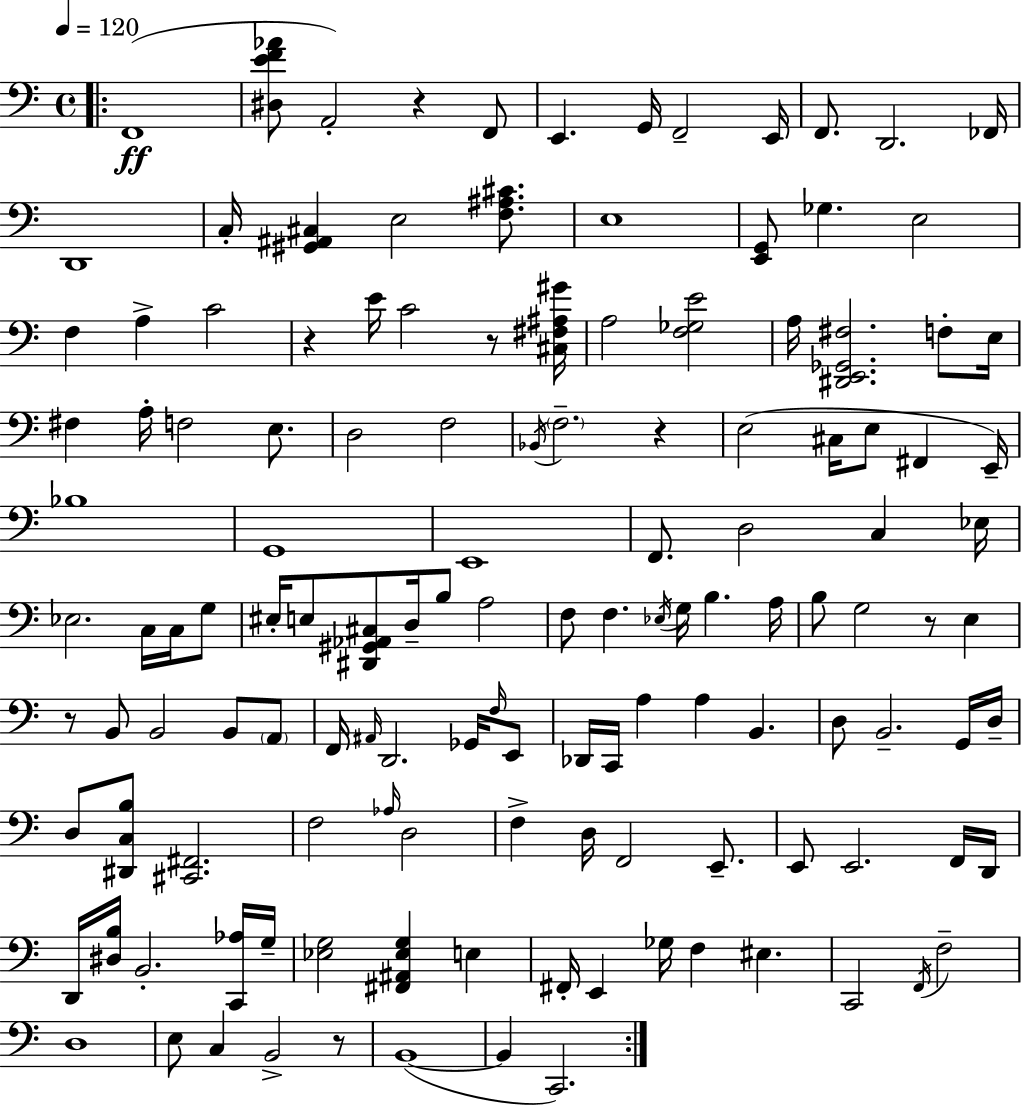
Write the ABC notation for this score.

X:1
T:
M:C
L:1/8
Q:1/4=120
K:Am clef=bass
|: (!ff!F,,8 | [^D,EF_A] .=A,,4) z2 F,, | E,,3 G,,/2 !tenuto!F,,4 E,,/2 | F,,3/2 D,,6 _F,,/2 |
D,,8 | .C,/2 [^G,,^A,,^C,]2 E,4 [F,^A,^C]3/2 | E,8 | [E,,G,,] _G,3 E,4 |
F,2 !accent!A,2 C4 | z2 E/2 C4 z [^C,^F,^A,^G]/2 | A,4 [F,_G,E]4 | A,/2 [^D,,E,,_G,,^F,]6 .=F, E,/2 |
^F,2 .A,/2 =F,4 E,3/2 | D,4 F,4 | {/_B,,/2} !tenuto!F,6 z2 | (E,4 ^C,/2 E, ^F,,2 !tenuto!E,,/2) |
_B,8 | G,,8 | E,,8 | F,,3/2 D,4 C,2 _E,/2 |
_E,6 C,/2 C,/2 G, | .^E,/2 =E, [^D,,^G,,_A,,^C,] !tenuto!=D,/2 B, =A,4 | F, F,3 {/_E,/2} G,/2 B,3 A,/2 | B, G,4 z E,2 |
z B,, B,,4 B,, A,, | F,,/2 {^A,,/2} D,,6 _G,,/2 {F,/2} E,, | _D,,/2 C,,/2 A,2 A,2 B,,3 | D, !tenuto!B,,6 G,,/2 !tenuto!D,/2 |
D, [^D,,C,B,] [^C,,^F,,]6 | F,4 {_A,/2} D,4 | !accent!F,2 D,/2 F,,4 !tenuto!E,,3/2 | E,, E,,6 F,,/2 D,,/2 |
D,,/2 [^D,B,]/2 .B,,6 [C,,_A,]/2 !tenuto!G,/2 | [_E,G,]4 [^F,,^A,,_E,G,]2 =E,2 | .^F,,/2 E,,2 _G,/2 =F,2 ^E,3 | C,,4 {/F,,/2} !tenuto!F,4 |
D,8 | E, C,2 !accent!B,,4 z | (B,,8- | B,,2 C,,6) :|